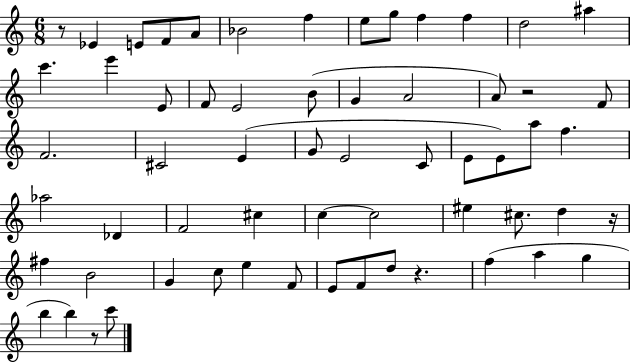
X:1
T:
M:6/8
L:1/8
K:C
z _E2 =E F A | _B4 f2 | e g f2 f2 | d4 ^a2 |
c'3 e'2 E | F E4 (B | G2 A4 | A) z4 F |
F6 | ^C4 (E2 | G E4 C | E E) a f3 |
_a4 _D2 | F4 ^c2 | c2- c4 | ^e2 ^c3/2 d2 z/2 |
^f2 B4 | G2 c e2 F | E F d z3 | (f2 a2 g2 |
b2 b2) z c' |]